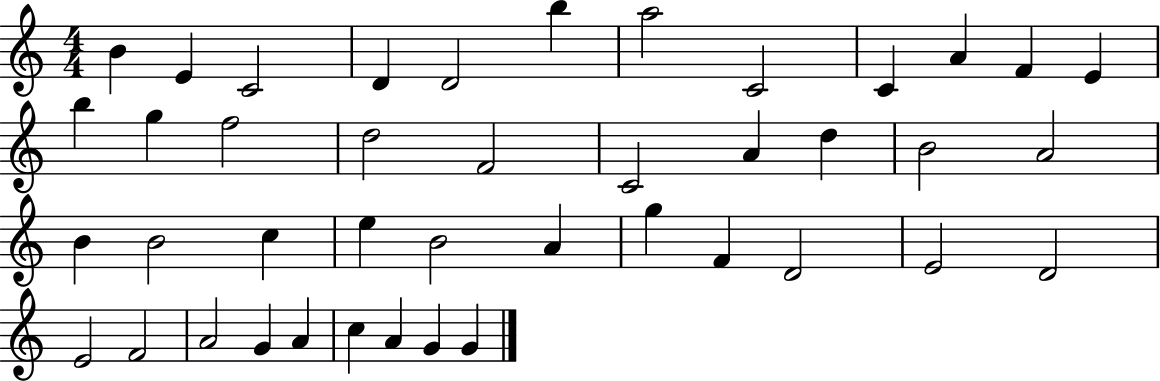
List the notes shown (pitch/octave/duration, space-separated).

B4/q E4/q C4/h D4/q D4/h B5/q A5/h C4/h C4/q A4/q F4/q E4/q B5/q G5/q F5/h D5/h F4/h C4/h A4/q D5/q B4/h A4/h B4/q B4/h C5/q E5/q B4/h A4/q G5/q F4/q D4/h E4/h D4/h E4/h F4/h A4/h G4/q A4/q C5/q A4/q G4/q G4/q